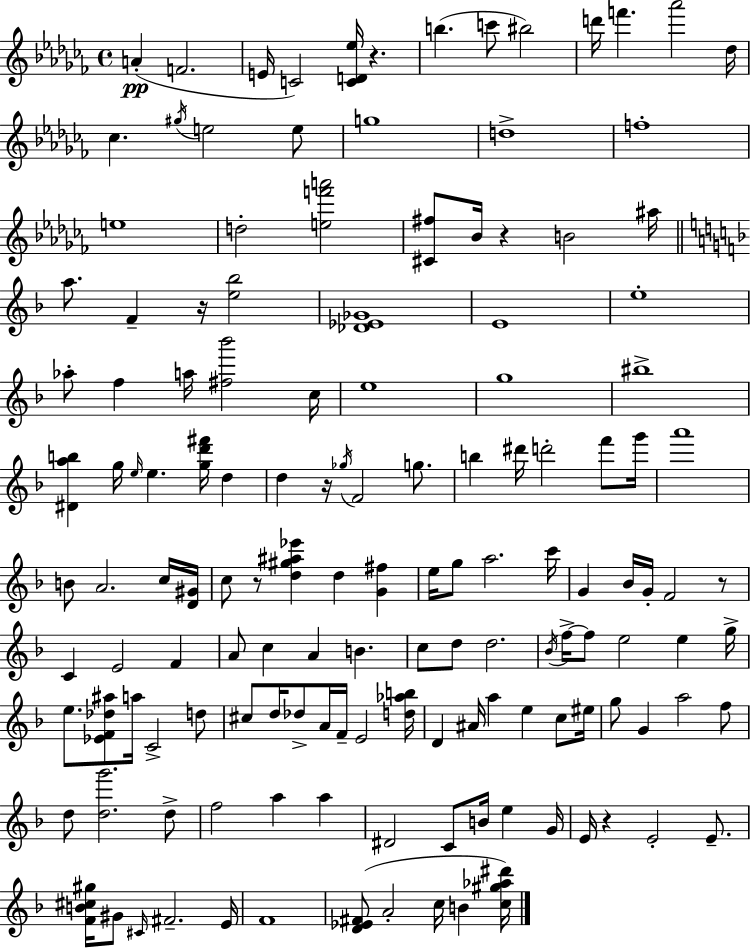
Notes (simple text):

A4/q F4/h. E4/s C4/h [C4,D4,Eb5]/s R/q. B5/q. C6/e B#5/h D6/s F6/q. Ab6/h Db5/s Cb5/q. {G#5/s} E5/h E5/e G5/w D5/w F5/w E5/w D5/h [E5,F6,A6]/h [C#4,F#5]/e Bb4/s R/q B4/h A#5/s A5/e. F4/q R/s [E5,Bb5]/h [Db4,Eb4,Gb4]/w E4/w E5/w Ab5/e F5/q A5/s [F#5,Bb6]/h C5/s E5/w G5/w B#5/w [D#4,A5,B5]/q G5/s {E5/s} E5/q. [G5,D6,F#6]/s D5/q D5/q R/s {Gb5/s} F4/h G5/e. B5/q D#6/s D6/h F6/e G6/s A6/w B4/e A4/h. C5/s [D4,G#4]/s C5/e R/e [D5,G#5,A#5,Eb6]/q D5/q [G4,F#5]/q E5/s G5/e A5/h. C6/s G4/q Bb4/s G4/s F4/h R/e C4/q E4/h F4/q A4/e C5/q A4/q B4/q. C5/e D5/e D5/h. {Bb4/s} F5/s F5/e E5/h E5/q G5/s E5/e. [Eb4,F4,Db5,A#5]/e A5/s C4/h D5/e C#5/e D5/s Db5/e A4/s F4/s E4/h [D5,Ab5,B5]/s D4/q A#4/s A5/q E5/q C5/e E#5/s G5/e G4/q A5/h F5/e D5/e [D5,G6]/h. D5/e F5/h A5/q A5/q D#4/h C4/e B4/s E5/q G4/s E4/s R/q E4/h E4/e. [F4,B4,C#5,G#5]/s G#4/e {C#4/s} F#4/h. E4/s F4/w [D4,Eb4,F#4]/e A4/h C5/s B4/q [C5,G#5,Ab5,D#6]/s